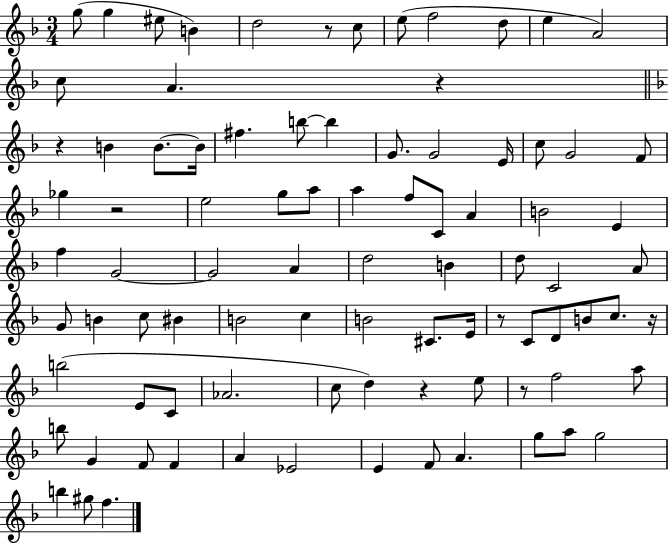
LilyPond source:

{
  \clef treble
  \numericTimeSignature
  \time 3/4
  \key f \major
  g''8( g''4 eis''8 b'4) | d''2 r8 c''8 | e''8( f''2 d''8 | e''4 a'2) | \break c''8 a'4. r4 | \bar "||" \break \key d \minor r4 b'4 b'8.~ b'16 | fis''4. b''8~ b''4 | g'8. g'2 e'16 | c''8 g'2 f'8 | \break ges''4 r2 | e''2 g''8 a''8 | a''4 f''8 c'8 a'4 | b'2 e'4 | \break f''4 g'2~ | g'2 a'4 | d''2 b'4 | d''8 c'2 a'8 | \break g'8 b'4 c''8 bis'4 | b'2 c''4 | b'2 cis'8. e'16 | r8 c'8 d'8 b'8 c''8. r16 | \break b''2( e'8 c'8 | aes'2. | c''8 d''4) r4 e''8 | r8 f''2 a''8 | \break b''8 g'4 f'8 f'4 | a'4 ees'2 | e'4 f'8 a'4. | g''8 a''8 g''2 | \break b''4 gis''8 f''4. | \bar "|."
}